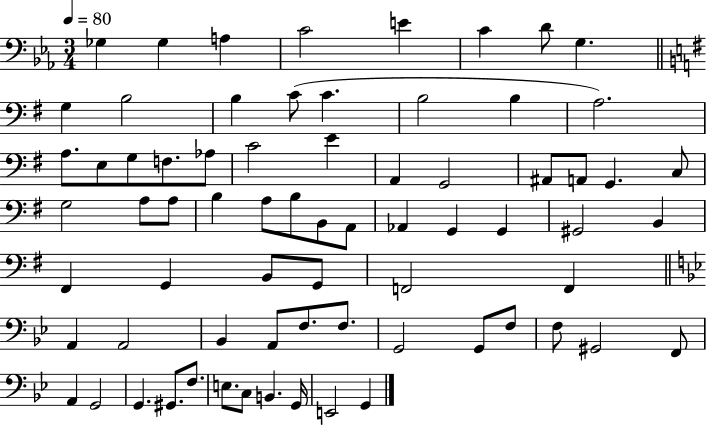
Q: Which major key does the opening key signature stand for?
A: Eb major